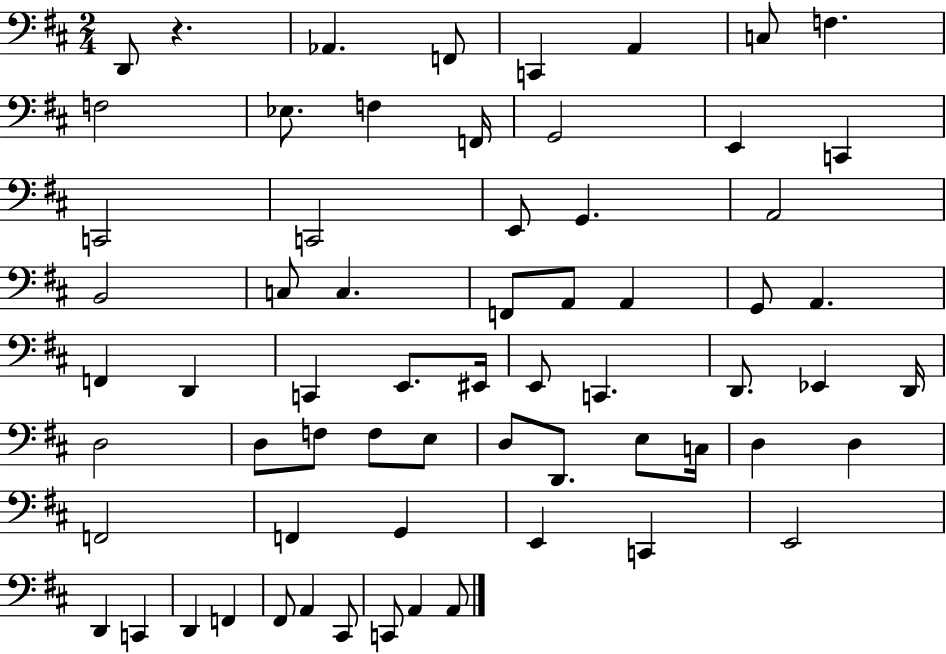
{
  \clef bass
  \numericTimeSignature
  \time 2/4
  \key d \major
  d,8 r4. | aes,4. f,8 | c,4 a,4 | c8 f4. | \break f2 | ees8. f4 f,16 | g,2 | e,4 c,4 | \break c,2 | c,2 | e,8 g,4. | a,2 | \break b,2 | c8 c4. | f,8 a,8 a,4 | g,8 a,4. | \break f,4 d,4 | c,4 e,8. eis,16 | e,8 c,4. | d,8. ees,4 d,16 | \break d2 | d8 f8 f8 e8 | d8 d,8. e8 c16 | d4 d4 | \break f,2 | f,4 g,4 | e,4 c,4 | e,2 | \break d,4 c,4 | d,4 f,4 | fis,8 a,4 cis,8 | c,8 a,4 a,8 | \break \bar "|."
}